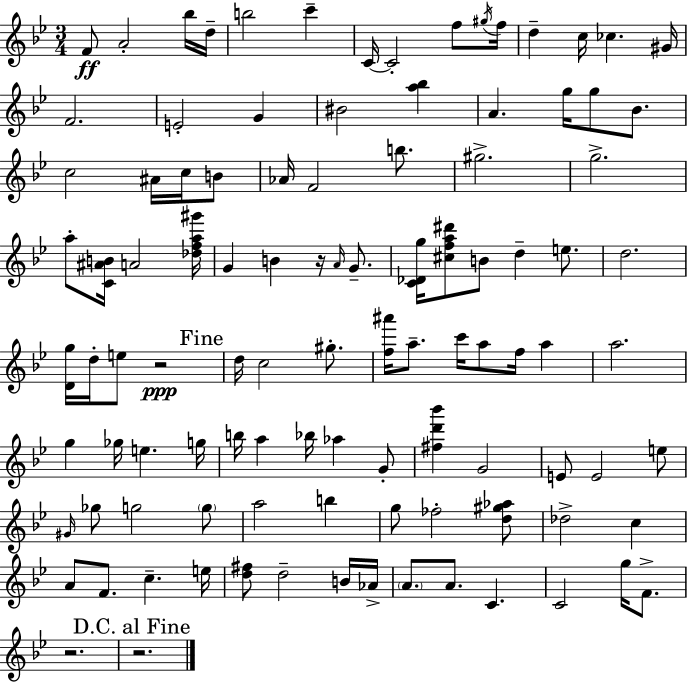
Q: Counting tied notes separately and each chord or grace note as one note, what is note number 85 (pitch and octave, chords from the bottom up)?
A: C5